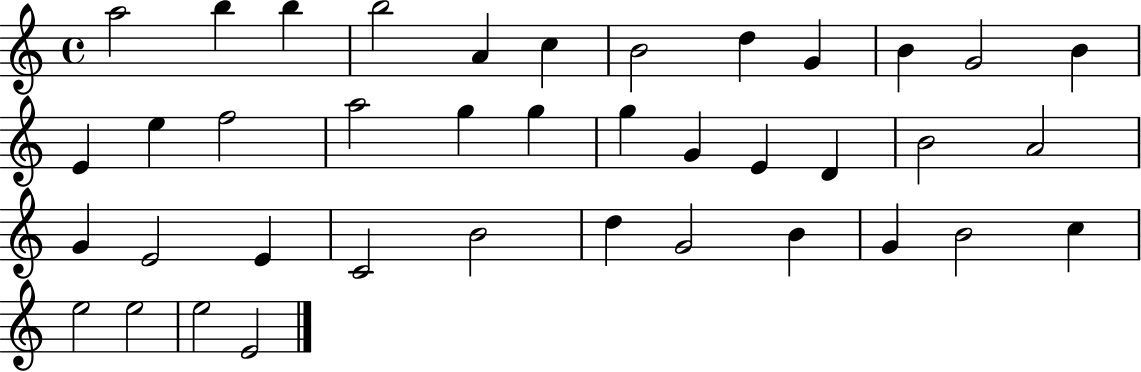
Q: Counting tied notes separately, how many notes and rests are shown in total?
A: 39